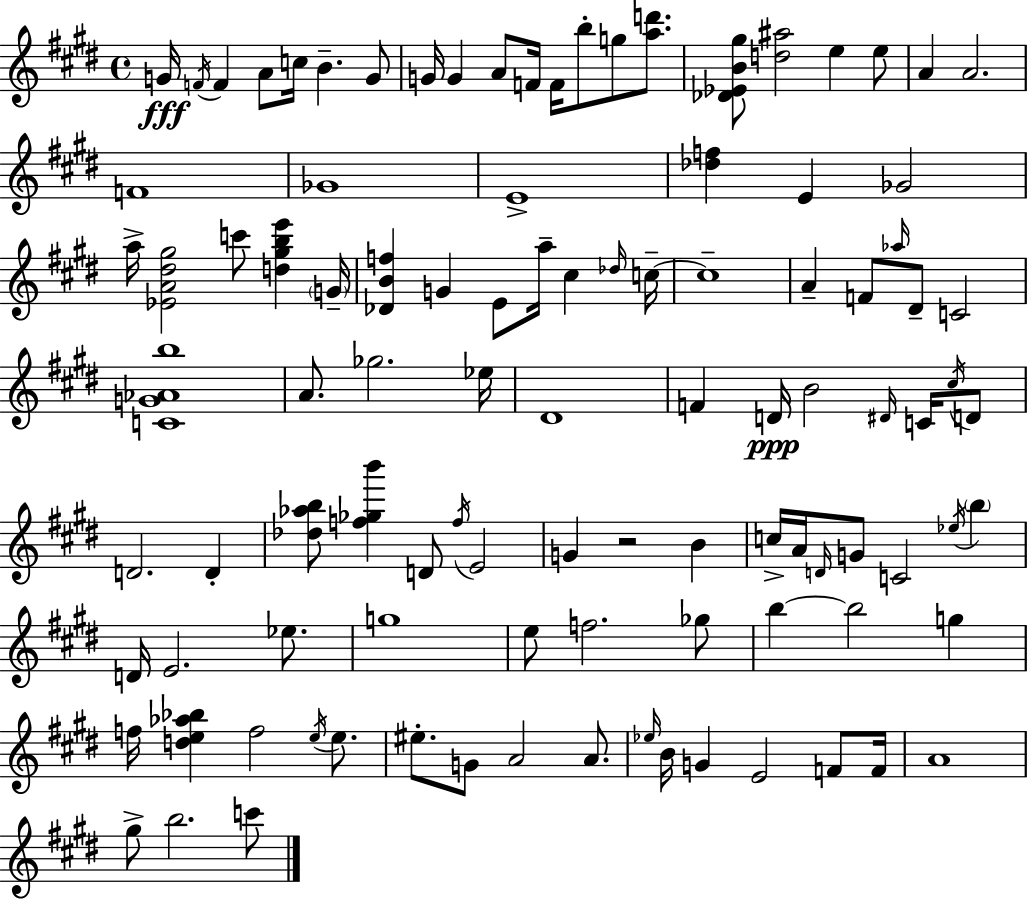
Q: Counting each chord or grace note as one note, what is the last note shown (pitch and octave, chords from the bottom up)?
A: C6